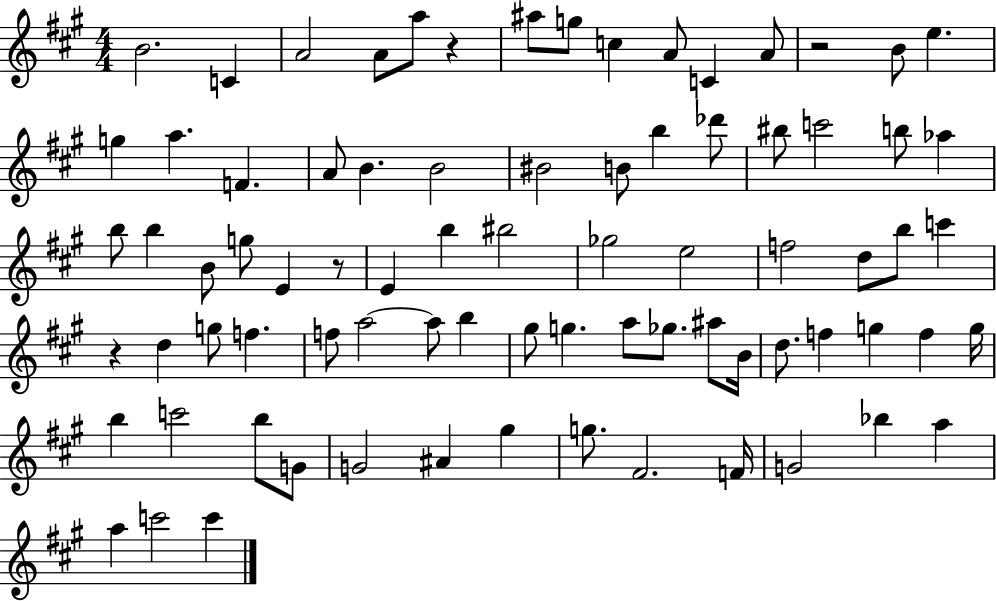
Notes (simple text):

B4/h. C4/q A4/h A4/e A5/e R/q A#5/e G5/e C5/q A4/e C4/q A4/e R/h B4/e E5/q. G5/q A5/q. F4/q. A4/e B4/q. B4/h B#4/h B4/e B5/q Db6/e B#5/e C6/h B5/e Ab5/q B5/e B5/q B4/e G5/e E4/q R/e E4/q B5/q B#5/h Gb5/h E5/h F5/h D5/e B5/e C6/q R/q D5/q G5/e F5/q. F5/e A5/h A5/e B5/q G#5/e G5/q. A5/e Gb5/e. A#5/e B4/s D5/e. F5/q G5/q F5/q G5/s B5/q C6/h B5/e G4/e G4/h A#4/q G#5/q G5/e. F#4/h. F4/s G4/h Bb5/q A5/q A5/q C6/h C6/q